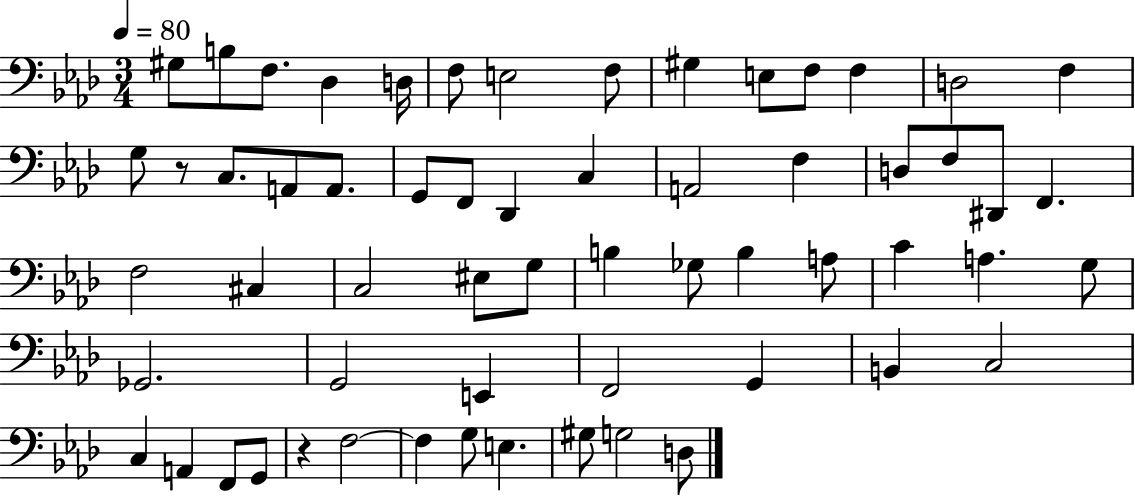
{
  \clef bass
  \numericTimeSignature
  \time 3/4
  \key aes \major
  \tempo 4 = 80
  gis8 b8 f8. des4 d16 | f8 e2 f8 | gis4 e8 f8 f4 | d2 f4 | \break g8 r8 c8. a,8 a,8. | g,8 f,8 des,4 c4 | a,2 f4 | d8 f8 dis,8 f,4. | \break f2 cis4 | c2 eis8 g8 | b4 ges8 b4 a8 | c'4 a4. g8 | \break ges,2. | g,2 e,4 | f,2 g,4 | b,4 c2 | \break c4 a,4 f,8 g,8 | r4 f2~ | f4 g8 e4. | gis8 g2 d8 | \break \bar "|."
}